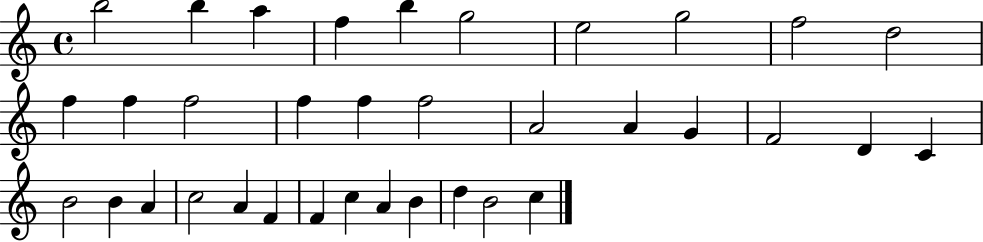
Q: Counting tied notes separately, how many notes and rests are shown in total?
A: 35